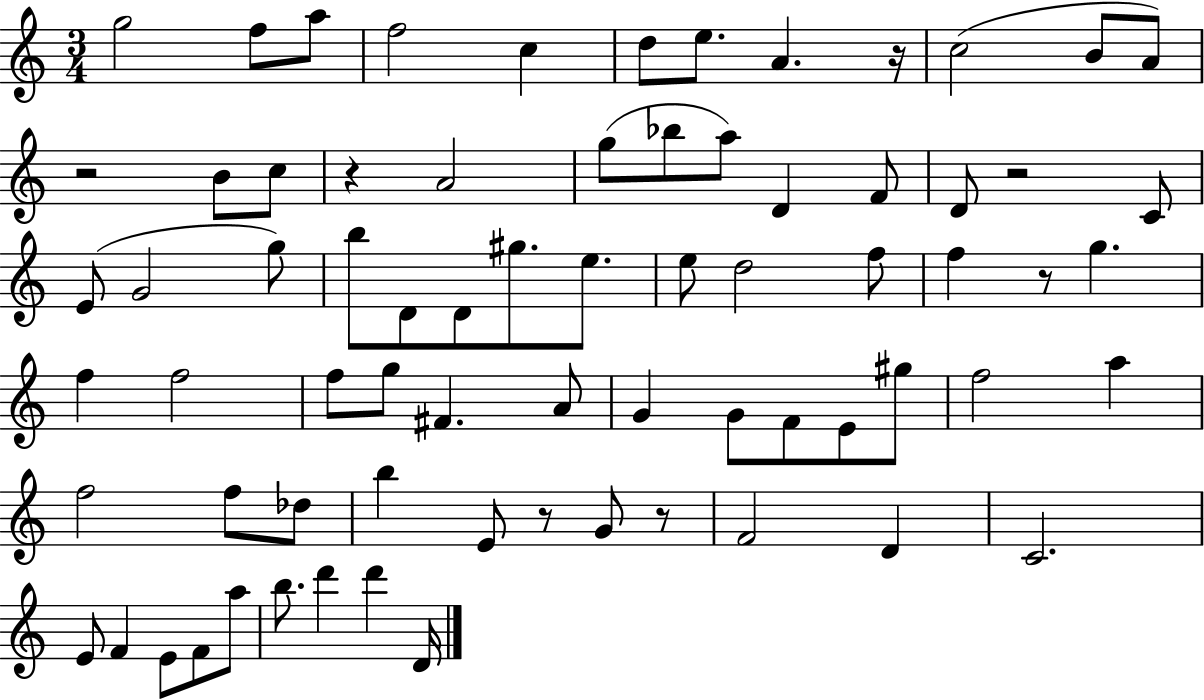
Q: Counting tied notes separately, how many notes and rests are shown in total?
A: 72